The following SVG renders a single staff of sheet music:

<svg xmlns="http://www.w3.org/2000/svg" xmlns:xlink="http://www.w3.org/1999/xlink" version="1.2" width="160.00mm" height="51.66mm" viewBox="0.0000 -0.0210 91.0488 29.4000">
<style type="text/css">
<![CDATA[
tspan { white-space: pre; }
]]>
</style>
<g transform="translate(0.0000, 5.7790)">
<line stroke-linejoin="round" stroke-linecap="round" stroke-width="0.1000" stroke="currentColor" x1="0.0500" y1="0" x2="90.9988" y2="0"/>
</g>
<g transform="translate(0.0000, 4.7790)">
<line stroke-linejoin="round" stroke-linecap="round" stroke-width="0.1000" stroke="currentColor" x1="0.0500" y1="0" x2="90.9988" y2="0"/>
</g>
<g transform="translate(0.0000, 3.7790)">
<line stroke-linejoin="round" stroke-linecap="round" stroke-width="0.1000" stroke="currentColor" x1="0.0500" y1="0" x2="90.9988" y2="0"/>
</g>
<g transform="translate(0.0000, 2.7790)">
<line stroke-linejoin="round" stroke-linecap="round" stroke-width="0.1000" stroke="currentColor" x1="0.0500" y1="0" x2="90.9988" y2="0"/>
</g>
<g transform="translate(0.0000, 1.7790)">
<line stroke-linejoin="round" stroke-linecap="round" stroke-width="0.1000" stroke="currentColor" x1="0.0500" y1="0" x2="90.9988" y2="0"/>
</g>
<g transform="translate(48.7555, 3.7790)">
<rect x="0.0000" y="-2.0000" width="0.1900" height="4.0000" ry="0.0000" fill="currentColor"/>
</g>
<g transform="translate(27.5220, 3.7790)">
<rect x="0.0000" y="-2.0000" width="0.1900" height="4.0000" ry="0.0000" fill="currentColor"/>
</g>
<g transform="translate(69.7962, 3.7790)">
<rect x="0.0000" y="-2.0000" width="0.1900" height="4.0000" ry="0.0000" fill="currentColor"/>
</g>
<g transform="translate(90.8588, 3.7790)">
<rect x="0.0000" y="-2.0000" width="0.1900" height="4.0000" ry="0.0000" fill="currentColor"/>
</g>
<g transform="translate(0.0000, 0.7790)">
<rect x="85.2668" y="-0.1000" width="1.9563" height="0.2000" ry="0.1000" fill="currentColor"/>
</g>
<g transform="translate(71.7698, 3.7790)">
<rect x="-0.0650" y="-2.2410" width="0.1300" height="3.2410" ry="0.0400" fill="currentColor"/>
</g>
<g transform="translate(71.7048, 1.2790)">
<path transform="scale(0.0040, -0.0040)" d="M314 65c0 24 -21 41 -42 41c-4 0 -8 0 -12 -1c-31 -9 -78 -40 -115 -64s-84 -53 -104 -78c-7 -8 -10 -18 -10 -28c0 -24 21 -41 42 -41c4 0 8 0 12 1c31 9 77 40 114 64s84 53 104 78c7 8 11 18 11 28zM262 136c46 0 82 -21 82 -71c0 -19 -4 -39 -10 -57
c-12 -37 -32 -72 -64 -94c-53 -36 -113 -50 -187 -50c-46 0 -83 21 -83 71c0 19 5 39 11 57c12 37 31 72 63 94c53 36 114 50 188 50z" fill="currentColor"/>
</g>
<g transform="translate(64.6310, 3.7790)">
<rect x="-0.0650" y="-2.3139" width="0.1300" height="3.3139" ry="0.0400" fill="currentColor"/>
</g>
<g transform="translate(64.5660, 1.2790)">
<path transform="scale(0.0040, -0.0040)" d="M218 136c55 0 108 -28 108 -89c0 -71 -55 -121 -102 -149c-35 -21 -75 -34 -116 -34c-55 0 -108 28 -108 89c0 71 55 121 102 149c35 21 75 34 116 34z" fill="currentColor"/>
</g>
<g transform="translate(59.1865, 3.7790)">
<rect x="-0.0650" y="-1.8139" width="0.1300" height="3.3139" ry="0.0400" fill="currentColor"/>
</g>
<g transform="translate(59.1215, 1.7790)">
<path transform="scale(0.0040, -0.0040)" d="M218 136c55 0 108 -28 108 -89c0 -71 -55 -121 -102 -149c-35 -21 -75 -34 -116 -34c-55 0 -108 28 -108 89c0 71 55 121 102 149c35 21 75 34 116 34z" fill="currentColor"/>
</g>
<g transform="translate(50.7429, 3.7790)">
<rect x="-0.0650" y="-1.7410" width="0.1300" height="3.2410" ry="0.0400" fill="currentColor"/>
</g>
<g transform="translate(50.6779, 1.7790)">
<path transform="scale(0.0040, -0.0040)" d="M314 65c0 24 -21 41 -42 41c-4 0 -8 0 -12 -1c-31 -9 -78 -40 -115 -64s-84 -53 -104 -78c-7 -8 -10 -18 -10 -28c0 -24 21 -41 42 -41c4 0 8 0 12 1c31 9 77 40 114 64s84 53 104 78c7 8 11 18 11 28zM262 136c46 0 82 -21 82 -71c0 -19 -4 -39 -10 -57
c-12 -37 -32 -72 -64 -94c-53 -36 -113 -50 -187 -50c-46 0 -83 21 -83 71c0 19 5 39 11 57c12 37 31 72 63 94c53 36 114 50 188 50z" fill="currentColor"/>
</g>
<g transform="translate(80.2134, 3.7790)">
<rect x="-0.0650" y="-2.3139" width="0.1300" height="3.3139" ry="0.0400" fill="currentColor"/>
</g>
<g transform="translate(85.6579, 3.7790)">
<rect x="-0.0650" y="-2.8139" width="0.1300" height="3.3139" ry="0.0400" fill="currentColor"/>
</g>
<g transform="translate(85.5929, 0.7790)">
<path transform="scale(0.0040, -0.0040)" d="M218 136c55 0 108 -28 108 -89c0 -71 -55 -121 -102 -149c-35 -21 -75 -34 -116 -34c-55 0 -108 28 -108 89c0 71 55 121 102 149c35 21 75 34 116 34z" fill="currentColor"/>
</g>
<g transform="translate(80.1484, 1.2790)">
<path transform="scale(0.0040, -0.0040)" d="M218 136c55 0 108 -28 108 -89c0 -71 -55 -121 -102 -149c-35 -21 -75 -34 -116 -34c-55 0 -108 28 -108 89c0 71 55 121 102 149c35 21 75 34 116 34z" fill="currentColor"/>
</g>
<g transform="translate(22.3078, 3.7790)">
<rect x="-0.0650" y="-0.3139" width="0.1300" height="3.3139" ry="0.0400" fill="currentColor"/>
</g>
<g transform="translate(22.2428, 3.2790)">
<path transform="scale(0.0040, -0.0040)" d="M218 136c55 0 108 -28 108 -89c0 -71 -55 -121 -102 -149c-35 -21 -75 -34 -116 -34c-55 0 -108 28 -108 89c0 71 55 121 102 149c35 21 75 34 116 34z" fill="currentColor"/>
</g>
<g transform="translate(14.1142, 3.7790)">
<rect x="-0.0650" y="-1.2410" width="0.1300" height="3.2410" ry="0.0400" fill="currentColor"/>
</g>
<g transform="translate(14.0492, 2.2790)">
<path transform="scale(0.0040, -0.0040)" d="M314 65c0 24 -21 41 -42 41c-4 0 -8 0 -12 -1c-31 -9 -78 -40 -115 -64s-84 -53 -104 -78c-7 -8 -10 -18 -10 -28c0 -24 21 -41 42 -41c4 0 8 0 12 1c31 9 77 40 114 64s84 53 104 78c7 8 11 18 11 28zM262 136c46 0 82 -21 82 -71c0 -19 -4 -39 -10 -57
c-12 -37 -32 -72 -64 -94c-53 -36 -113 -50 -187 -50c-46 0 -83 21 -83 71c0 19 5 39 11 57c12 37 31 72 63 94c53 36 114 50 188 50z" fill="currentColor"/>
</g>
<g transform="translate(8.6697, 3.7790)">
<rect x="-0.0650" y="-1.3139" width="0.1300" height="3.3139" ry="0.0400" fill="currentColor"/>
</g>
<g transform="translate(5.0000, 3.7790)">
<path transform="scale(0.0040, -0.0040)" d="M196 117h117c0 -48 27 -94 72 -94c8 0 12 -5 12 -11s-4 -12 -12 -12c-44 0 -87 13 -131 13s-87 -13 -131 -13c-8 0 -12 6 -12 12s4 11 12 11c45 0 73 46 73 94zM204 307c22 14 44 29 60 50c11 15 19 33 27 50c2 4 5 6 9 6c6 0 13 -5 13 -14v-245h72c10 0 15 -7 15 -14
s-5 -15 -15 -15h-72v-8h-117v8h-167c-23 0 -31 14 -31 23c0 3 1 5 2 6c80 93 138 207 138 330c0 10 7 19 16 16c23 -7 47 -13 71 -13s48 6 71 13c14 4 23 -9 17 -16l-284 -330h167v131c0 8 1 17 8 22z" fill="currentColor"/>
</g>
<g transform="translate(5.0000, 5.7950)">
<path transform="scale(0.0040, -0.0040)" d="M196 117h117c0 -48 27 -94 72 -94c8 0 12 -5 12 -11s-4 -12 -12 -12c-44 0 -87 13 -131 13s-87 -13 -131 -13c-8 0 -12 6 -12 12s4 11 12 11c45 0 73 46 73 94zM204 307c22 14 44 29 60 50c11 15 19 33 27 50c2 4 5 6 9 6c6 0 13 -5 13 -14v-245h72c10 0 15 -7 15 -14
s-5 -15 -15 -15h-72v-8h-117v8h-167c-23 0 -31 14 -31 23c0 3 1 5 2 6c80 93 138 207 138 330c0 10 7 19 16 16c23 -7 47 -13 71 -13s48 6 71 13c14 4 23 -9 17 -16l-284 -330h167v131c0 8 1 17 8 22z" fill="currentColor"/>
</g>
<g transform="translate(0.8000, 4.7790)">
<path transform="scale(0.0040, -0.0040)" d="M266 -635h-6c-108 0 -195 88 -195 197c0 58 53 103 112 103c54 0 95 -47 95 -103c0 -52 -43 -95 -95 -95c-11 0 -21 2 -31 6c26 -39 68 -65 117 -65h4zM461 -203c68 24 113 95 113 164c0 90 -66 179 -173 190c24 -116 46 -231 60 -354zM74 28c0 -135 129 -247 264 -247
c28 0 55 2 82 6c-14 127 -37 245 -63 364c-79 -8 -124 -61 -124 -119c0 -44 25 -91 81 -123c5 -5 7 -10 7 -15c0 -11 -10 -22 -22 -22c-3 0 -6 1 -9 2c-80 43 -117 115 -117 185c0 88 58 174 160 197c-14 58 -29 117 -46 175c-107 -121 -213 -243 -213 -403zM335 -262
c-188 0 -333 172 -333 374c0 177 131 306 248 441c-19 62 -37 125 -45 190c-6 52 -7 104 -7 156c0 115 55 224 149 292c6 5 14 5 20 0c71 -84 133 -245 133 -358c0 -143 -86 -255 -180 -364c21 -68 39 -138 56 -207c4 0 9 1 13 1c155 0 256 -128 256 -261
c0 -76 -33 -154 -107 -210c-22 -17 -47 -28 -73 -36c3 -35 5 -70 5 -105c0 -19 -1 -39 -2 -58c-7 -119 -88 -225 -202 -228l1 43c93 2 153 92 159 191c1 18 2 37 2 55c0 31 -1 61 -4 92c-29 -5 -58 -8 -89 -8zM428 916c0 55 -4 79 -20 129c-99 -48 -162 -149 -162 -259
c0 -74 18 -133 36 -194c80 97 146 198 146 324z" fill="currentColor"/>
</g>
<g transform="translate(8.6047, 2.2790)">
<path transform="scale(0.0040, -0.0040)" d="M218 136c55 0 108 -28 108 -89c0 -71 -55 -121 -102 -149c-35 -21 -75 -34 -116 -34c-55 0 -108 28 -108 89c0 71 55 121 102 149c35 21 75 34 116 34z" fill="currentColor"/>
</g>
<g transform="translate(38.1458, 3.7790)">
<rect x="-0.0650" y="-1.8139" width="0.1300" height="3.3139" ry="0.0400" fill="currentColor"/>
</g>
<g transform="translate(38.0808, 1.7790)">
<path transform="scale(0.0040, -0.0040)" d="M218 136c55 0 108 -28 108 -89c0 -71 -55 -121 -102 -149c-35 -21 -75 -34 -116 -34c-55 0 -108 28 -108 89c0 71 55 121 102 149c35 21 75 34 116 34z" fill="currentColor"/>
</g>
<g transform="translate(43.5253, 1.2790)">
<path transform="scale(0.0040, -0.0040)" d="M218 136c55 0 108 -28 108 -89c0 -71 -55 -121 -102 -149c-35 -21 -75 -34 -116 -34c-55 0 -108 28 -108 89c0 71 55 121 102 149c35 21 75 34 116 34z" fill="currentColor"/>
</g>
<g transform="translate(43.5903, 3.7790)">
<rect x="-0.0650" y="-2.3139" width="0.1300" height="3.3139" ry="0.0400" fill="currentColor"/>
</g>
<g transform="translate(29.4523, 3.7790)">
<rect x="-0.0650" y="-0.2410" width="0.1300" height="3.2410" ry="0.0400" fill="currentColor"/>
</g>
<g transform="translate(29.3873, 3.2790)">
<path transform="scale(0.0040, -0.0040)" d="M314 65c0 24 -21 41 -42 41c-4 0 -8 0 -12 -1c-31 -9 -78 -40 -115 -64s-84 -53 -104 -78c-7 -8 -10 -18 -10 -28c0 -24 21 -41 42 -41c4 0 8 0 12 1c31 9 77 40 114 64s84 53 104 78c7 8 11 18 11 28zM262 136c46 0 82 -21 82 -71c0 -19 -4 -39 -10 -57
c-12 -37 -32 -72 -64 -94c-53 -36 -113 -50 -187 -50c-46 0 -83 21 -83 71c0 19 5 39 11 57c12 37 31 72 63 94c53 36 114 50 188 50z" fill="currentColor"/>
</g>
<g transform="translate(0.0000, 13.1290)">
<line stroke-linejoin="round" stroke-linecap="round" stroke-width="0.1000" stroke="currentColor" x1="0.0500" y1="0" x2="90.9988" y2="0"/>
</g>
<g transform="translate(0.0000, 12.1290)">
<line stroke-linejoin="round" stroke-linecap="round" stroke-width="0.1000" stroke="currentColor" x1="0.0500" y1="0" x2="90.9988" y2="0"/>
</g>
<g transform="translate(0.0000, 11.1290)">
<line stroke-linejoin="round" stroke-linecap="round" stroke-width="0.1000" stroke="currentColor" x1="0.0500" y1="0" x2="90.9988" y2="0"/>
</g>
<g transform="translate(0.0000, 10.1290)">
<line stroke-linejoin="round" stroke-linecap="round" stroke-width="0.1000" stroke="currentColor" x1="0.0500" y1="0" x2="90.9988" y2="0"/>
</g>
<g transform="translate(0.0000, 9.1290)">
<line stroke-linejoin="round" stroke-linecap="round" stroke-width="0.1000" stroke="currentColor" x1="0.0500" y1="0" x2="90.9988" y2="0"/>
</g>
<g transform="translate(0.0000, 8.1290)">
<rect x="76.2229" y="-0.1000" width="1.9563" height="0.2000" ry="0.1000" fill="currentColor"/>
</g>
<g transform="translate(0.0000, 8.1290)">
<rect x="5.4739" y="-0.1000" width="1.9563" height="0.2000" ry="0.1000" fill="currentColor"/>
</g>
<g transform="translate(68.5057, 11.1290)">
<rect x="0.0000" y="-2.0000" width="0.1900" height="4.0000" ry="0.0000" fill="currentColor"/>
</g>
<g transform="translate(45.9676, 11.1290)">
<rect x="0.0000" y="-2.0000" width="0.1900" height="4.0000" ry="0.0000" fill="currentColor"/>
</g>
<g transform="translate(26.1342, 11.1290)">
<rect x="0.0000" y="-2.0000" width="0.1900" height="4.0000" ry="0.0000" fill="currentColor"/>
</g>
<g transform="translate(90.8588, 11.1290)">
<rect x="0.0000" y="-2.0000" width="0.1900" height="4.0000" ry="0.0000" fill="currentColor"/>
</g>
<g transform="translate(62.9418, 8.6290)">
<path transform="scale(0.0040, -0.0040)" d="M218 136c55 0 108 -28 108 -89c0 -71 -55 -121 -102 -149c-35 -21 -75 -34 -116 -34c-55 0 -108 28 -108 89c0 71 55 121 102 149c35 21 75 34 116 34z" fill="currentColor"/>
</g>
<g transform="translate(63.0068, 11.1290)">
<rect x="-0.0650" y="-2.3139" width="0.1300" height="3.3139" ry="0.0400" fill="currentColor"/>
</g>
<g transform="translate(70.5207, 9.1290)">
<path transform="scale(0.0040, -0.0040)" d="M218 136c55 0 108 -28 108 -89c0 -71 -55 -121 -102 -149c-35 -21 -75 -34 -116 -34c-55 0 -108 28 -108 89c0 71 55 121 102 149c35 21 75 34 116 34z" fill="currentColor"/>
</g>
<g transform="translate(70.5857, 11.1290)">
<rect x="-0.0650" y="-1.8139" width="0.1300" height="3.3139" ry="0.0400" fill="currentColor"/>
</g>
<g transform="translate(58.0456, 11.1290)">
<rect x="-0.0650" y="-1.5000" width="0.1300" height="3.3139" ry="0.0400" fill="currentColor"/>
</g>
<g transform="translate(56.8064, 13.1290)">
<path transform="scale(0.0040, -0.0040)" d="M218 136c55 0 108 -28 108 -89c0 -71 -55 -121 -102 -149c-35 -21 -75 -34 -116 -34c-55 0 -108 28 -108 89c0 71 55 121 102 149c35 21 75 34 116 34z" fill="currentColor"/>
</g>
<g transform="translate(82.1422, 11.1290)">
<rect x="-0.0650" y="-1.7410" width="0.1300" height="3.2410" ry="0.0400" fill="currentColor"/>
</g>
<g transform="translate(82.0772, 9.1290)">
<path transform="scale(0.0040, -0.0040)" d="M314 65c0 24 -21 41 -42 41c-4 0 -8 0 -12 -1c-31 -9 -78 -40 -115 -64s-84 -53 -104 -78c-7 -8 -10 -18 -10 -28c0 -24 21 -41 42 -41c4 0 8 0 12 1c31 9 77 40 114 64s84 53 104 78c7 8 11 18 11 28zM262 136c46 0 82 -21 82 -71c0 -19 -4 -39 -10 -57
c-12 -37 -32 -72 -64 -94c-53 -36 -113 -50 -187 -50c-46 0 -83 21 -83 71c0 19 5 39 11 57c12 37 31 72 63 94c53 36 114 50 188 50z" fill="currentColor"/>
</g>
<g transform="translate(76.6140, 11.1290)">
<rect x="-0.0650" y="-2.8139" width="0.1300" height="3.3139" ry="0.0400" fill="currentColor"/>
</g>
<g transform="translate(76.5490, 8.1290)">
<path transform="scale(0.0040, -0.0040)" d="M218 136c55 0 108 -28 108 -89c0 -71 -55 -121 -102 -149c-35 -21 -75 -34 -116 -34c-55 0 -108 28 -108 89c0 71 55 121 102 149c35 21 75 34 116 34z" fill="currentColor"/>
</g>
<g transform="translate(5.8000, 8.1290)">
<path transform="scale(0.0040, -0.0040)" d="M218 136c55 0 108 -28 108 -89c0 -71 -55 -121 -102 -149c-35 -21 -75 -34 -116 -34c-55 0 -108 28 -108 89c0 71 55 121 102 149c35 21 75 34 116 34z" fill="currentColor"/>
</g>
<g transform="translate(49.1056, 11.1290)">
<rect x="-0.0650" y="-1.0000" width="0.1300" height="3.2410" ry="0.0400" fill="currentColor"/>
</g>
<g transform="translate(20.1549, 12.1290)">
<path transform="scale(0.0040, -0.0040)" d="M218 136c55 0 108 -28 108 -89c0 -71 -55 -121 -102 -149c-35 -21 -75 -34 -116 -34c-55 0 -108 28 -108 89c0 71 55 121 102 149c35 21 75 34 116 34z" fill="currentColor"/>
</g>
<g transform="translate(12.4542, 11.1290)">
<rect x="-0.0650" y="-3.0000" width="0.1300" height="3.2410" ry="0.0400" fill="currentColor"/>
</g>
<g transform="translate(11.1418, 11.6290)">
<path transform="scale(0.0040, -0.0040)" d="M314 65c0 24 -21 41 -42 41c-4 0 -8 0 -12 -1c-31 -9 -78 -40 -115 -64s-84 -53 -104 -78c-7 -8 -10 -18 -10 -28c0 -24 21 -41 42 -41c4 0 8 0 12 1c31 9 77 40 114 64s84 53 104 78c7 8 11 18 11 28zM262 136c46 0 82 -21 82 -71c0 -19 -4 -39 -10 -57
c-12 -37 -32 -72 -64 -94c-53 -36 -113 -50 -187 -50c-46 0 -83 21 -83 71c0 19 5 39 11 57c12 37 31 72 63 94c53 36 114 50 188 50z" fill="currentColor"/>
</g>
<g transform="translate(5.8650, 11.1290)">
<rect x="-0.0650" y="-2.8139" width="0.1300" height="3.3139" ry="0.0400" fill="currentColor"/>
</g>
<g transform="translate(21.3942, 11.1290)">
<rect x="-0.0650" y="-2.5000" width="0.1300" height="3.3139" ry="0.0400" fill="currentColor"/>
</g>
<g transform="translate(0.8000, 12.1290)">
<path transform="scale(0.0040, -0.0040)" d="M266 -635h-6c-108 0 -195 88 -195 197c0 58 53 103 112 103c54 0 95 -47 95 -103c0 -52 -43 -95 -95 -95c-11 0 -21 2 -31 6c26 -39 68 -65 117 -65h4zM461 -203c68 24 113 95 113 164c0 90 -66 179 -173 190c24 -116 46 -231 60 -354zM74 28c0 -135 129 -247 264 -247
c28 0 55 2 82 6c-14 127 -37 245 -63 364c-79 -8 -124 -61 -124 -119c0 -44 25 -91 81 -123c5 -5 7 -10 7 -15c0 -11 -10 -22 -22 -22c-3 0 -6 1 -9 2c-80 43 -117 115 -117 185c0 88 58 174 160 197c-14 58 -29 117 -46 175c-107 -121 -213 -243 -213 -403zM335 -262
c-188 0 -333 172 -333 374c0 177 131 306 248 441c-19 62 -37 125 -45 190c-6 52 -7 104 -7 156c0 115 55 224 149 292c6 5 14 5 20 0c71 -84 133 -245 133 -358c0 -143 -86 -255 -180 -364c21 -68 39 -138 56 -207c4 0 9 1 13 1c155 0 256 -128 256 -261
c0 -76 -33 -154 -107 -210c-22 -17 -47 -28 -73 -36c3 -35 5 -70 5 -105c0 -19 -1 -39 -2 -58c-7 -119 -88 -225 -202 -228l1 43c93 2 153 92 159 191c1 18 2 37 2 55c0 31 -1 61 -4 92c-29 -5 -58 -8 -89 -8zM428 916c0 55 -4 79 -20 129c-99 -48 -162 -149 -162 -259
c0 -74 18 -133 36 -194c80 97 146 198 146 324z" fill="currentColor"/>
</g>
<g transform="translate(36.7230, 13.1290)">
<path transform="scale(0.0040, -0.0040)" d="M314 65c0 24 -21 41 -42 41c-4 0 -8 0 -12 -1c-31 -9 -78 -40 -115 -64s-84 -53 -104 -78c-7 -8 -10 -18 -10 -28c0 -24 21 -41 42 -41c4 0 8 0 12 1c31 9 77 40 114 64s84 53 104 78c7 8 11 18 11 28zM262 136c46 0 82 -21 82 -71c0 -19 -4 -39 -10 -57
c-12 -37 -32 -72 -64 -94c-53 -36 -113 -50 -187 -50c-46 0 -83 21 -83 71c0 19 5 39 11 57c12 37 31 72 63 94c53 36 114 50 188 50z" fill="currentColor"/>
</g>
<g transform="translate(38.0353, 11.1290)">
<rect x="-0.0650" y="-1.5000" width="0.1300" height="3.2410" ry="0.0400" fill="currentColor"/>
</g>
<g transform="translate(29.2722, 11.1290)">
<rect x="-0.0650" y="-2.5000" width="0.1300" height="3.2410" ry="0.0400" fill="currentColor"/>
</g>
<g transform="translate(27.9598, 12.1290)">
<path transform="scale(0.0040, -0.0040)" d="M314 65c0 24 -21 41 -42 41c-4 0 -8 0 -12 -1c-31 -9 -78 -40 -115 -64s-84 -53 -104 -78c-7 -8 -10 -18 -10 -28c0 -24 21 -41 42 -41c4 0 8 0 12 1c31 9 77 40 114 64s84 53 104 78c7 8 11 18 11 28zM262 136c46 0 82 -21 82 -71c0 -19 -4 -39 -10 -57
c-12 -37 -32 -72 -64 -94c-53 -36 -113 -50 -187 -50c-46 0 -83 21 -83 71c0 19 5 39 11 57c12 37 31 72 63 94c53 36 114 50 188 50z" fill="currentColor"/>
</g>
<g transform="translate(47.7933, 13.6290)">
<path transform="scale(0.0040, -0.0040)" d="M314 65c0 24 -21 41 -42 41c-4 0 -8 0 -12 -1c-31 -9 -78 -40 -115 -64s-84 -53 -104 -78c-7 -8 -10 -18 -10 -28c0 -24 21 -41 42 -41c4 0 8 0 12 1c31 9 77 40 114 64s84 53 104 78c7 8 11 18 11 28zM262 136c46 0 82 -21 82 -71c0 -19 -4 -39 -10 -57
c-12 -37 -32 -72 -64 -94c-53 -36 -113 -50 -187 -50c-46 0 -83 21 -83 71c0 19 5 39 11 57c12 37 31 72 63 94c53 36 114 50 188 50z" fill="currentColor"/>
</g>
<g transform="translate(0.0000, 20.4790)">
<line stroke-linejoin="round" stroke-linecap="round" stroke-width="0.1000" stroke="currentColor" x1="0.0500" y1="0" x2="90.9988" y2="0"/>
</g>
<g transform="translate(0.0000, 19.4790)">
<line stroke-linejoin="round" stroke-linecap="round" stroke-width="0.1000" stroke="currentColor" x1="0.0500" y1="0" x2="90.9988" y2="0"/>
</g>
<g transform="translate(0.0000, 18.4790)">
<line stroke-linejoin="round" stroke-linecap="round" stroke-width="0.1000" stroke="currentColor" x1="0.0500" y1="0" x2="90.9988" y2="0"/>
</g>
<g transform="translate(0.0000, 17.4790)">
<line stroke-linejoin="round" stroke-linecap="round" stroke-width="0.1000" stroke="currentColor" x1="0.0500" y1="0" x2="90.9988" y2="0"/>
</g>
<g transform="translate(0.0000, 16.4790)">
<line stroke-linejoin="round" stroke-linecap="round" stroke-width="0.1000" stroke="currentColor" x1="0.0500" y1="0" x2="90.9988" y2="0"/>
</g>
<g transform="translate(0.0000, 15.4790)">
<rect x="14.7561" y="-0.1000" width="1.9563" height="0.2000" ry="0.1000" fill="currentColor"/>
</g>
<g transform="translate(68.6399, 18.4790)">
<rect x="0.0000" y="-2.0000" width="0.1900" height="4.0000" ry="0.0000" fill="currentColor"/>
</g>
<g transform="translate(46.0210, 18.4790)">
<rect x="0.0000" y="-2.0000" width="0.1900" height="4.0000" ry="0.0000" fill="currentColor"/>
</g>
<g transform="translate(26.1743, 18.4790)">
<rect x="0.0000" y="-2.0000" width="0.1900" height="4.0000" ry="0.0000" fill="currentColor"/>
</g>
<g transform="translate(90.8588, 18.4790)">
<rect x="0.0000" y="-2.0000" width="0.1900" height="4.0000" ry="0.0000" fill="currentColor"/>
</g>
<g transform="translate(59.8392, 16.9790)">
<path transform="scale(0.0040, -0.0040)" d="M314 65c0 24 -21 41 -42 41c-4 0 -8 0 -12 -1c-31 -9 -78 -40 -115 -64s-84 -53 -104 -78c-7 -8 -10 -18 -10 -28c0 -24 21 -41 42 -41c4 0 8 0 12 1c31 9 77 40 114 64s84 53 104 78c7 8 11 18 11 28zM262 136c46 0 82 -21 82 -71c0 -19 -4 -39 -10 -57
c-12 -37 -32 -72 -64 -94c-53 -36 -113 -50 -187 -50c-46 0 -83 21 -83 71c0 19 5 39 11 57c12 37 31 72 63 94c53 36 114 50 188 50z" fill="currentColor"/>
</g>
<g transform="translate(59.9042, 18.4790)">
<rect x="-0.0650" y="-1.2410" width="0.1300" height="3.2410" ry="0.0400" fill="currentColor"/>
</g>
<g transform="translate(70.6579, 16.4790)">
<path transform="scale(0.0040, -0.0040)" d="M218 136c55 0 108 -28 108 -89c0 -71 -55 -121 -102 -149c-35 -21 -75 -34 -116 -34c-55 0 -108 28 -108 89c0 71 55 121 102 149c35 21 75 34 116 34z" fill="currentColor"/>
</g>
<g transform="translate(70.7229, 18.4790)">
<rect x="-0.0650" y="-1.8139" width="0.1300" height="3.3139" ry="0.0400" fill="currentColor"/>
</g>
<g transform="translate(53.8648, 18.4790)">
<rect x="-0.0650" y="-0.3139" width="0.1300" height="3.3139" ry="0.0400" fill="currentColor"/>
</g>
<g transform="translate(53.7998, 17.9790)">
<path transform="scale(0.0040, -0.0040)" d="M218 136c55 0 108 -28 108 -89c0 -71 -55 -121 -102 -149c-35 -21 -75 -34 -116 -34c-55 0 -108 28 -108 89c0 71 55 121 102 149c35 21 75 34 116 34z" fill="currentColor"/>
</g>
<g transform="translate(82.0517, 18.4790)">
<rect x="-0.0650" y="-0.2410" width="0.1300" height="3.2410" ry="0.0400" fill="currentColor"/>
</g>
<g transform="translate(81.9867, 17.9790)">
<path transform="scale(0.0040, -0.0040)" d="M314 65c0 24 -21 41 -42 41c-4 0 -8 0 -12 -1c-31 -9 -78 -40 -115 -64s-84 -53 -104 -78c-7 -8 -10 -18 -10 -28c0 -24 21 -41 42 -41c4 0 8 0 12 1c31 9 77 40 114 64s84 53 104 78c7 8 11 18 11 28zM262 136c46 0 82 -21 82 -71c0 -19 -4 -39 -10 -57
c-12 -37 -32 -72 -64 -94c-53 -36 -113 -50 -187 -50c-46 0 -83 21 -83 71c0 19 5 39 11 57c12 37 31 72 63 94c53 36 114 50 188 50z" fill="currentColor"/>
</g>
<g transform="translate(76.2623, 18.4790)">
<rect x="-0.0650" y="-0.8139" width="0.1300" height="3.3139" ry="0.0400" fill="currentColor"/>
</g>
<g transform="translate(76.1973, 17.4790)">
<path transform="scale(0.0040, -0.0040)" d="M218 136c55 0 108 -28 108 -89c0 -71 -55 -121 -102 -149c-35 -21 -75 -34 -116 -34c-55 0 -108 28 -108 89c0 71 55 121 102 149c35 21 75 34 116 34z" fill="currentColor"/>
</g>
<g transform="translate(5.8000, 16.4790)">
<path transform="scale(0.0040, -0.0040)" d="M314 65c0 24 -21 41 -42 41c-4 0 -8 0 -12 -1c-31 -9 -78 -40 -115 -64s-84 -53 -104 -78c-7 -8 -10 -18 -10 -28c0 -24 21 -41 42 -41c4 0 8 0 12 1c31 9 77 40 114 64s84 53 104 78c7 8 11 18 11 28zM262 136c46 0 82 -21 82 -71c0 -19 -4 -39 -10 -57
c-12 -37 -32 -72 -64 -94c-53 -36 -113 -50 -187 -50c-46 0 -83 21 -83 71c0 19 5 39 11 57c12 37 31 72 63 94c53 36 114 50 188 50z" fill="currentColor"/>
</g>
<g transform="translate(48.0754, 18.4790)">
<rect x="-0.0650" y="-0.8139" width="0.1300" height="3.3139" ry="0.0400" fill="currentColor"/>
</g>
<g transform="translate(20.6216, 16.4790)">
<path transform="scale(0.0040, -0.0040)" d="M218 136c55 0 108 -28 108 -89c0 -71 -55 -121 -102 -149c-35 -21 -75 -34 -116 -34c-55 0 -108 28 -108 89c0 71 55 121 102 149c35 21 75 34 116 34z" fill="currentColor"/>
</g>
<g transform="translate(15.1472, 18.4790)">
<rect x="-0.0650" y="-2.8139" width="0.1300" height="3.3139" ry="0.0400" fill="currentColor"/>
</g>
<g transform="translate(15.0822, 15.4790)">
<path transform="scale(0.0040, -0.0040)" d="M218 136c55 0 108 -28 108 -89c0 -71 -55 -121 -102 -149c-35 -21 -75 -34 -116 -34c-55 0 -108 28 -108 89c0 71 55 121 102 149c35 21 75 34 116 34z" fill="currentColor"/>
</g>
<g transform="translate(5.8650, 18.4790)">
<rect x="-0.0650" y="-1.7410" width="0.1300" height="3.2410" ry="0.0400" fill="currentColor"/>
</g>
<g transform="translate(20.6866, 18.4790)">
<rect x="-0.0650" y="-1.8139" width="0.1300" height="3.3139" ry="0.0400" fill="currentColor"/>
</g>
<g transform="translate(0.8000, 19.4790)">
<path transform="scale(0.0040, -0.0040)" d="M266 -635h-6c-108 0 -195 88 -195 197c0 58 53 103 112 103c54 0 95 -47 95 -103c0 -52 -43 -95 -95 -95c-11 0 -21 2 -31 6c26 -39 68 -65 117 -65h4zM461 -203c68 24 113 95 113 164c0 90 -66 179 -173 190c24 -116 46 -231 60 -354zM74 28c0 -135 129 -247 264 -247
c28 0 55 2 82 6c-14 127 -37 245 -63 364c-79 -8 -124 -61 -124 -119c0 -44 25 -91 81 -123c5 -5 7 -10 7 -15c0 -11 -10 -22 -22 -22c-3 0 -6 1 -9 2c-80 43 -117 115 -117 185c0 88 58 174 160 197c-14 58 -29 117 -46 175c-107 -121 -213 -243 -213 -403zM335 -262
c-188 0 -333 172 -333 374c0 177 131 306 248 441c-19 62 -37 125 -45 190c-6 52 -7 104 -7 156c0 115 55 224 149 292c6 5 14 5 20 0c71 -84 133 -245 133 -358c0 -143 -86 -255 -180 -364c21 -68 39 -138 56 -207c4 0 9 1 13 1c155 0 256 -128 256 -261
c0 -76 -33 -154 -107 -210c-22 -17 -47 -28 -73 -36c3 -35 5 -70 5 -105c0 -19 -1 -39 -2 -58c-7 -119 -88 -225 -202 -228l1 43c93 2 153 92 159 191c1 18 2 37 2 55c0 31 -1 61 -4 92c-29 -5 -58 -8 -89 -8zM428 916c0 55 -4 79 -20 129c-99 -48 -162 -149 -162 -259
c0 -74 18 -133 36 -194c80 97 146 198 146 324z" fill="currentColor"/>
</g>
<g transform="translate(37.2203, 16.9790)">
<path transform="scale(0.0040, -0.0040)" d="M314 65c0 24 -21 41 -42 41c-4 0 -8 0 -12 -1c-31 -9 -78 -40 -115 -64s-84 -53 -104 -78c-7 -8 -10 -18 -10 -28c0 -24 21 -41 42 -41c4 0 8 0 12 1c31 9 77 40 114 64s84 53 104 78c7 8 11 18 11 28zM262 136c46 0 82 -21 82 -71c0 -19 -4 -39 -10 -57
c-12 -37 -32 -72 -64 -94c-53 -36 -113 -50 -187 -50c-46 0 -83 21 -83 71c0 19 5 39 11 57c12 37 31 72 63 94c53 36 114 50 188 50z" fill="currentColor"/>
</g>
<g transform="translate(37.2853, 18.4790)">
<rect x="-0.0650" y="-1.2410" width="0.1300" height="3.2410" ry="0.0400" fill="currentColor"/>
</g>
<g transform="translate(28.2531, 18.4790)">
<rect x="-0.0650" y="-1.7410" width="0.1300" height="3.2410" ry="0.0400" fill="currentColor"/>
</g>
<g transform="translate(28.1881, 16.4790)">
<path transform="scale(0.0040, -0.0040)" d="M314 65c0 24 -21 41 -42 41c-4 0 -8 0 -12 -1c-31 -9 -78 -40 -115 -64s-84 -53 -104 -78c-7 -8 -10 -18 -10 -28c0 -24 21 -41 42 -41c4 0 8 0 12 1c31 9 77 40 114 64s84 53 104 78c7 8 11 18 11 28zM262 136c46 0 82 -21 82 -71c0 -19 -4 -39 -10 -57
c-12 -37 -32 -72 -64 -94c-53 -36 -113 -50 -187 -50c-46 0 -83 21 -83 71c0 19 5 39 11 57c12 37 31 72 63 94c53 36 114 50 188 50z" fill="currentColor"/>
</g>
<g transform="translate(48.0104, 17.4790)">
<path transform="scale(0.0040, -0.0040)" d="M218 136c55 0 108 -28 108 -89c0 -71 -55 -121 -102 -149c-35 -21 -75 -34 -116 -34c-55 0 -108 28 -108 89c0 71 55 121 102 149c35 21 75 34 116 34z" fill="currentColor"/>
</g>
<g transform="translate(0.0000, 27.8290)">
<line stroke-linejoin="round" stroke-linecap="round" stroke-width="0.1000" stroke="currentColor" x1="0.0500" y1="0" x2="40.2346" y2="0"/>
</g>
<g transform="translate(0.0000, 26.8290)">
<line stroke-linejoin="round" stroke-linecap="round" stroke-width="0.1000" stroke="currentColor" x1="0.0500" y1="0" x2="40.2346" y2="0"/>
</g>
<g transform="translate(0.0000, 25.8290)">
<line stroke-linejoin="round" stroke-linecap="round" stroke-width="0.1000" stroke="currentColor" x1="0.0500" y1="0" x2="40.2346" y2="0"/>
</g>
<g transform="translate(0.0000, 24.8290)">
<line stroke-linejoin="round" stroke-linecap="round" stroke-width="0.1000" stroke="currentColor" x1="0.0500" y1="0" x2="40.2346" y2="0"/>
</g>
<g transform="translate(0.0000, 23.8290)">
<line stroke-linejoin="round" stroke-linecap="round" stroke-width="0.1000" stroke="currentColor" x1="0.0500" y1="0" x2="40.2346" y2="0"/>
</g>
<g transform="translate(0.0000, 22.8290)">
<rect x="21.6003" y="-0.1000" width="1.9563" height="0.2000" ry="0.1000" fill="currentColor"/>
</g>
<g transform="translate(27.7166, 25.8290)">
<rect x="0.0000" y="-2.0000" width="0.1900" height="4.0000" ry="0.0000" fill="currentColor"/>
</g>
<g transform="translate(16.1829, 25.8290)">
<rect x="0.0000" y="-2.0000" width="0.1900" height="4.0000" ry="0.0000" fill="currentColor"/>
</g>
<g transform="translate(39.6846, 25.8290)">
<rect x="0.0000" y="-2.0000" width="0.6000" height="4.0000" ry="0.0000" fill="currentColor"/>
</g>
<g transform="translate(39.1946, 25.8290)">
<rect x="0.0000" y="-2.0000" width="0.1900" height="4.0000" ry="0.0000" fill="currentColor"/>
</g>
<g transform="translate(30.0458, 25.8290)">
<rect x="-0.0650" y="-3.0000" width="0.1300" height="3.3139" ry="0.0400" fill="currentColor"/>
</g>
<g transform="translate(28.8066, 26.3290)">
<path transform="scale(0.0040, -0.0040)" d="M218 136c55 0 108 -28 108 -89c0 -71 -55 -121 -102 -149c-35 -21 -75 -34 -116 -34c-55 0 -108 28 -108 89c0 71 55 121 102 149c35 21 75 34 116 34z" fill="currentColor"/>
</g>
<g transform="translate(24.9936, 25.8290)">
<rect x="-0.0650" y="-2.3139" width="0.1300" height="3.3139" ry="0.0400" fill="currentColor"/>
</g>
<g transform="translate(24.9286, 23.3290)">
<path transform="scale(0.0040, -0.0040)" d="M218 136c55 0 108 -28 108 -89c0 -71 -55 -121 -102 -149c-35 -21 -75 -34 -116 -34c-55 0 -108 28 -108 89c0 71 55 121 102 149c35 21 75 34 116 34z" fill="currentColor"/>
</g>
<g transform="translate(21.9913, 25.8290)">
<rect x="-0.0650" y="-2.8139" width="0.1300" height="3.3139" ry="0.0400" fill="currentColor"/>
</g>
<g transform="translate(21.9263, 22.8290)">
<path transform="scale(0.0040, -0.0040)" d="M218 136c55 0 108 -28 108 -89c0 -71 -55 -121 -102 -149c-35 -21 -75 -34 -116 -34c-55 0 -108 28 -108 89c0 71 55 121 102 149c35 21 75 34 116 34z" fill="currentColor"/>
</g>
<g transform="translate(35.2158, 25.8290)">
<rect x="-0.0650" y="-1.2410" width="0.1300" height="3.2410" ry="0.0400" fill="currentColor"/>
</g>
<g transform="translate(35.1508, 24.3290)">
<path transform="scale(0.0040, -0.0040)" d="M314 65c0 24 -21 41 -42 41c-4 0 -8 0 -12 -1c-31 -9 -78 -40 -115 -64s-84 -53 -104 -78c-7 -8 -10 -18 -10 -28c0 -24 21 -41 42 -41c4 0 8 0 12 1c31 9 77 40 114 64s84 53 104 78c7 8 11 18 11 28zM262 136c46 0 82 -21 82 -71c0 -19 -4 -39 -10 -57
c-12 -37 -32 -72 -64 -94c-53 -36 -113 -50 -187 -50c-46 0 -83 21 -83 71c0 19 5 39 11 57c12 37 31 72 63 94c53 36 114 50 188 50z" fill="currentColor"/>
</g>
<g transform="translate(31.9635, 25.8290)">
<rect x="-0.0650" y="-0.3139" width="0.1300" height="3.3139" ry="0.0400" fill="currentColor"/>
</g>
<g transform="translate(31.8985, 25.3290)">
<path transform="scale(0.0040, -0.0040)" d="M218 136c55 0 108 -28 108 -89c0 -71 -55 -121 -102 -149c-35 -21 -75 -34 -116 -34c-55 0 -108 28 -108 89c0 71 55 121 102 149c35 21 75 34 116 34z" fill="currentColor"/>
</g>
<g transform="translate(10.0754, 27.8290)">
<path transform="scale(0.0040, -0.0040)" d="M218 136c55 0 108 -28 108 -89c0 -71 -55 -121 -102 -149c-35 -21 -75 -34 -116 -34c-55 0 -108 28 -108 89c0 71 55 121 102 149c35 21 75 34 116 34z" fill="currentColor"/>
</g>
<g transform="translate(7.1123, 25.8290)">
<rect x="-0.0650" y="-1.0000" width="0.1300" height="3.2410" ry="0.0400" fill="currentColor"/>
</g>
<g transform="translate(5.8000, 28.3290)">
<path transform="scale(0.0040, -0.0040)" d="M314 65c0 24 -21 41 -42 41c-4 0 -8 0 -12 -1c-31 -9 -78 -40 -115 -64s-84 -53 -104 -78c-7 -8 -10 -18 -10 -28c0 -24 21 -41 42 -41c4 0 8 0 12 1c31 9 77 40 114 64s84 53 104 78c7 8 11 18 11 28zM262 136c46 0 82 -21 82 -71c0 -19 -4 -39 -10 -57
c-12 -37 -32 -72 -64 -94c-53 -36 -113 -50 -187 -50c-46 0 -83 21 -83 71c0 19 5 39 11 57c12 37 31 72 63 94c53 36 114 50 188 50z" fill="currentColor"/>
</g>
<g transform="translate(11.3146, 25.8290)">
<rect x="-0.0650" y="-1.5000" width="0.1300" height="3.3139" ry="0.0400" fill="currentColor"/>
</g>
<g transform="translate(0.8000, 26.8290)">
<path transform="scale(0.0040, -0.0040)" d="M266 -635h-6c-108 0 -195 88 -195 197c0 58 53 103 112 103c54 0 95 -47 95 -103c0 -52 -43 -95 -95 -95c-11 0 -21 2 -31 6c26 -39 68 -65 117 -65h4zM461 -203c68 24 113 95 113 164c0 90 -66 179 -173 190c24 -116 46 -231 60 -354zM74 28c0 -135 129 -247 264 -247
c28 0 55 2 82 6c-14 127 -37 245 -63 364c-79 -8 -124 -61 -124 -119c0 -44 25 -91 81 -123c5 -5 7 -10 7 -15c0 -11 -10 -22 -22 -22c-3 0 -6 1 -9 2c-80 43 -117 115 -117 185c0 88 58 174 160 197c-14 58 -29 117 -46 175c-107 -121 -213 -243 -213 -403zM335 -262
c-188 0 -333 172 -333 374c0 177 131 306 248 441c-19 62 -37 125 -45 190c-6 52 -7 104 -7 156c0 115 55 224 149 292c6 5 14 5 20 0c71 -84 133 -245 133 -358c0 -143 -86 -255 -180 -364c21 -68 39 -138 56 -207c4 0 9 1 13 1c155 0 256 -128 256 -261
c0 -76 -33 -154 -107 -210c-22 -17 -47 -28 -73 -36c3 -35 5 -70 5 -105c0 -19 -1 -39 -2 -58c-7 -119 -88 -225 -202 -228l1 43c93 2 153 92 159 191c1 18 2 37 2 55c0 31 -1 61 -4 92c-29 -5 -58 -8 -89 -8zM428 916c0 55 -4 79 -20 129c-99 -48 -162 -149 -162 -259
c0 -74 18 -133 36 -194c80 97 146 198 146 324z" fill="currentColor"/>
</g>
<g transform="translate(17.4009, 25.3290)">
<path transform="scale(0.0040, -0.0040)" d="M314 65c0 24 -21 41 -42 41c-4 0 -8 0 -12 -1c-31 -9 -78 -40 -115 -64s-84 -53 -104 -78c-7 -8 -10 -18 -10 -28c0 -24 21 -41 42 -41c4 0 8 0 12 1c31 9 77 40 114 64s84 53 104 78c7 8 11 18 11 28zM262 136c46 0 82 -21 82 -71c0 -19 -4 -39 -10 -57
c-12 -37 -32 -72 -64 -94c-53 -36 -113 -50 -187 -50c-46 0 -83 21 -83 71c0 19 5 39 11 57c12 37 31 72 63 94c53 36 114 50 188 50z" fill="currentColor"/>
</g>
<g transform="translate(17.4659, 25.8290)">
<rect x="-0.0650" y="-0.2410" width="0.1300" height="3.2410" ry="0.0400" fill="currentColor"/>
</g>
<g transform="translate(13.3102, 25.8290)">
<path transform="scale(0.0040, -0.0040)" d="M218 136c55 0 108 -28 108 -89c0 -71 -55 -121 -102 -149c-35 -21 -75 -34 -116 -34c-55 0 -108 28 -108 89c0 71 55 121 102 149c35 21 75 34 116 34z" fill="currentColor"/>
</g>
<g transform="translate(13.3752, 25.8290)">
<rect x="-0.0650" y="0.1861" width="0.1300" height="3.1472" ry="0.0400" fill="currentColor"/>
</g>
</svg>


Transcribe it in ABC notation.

X:1
T:
M:4/4
L:1/8
K:C
e2 e4 c2 | c4 f2 g2 | f4 f2 g2 | g4 g2 a2 |
a2 A4 G2 | G4 E4 | D4 E2 g2 | f2 a2 f4 |
f4 a2 f2 | f4 e4 | d2 c2 e4 | f2 d2 c4 |
D4 E2 B2 | c4 a2 g2 | A2 c2 e4 |]